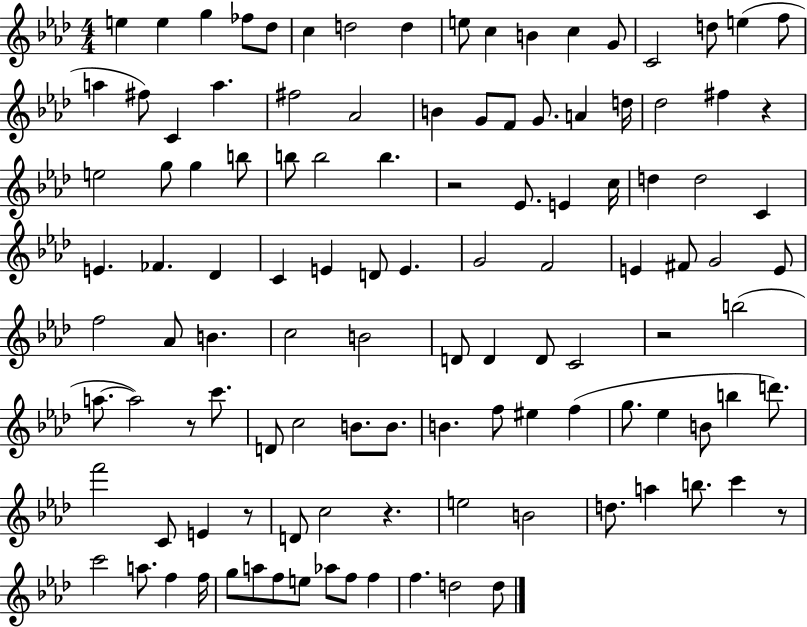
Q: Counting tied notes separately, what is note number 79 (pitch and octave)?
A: G5